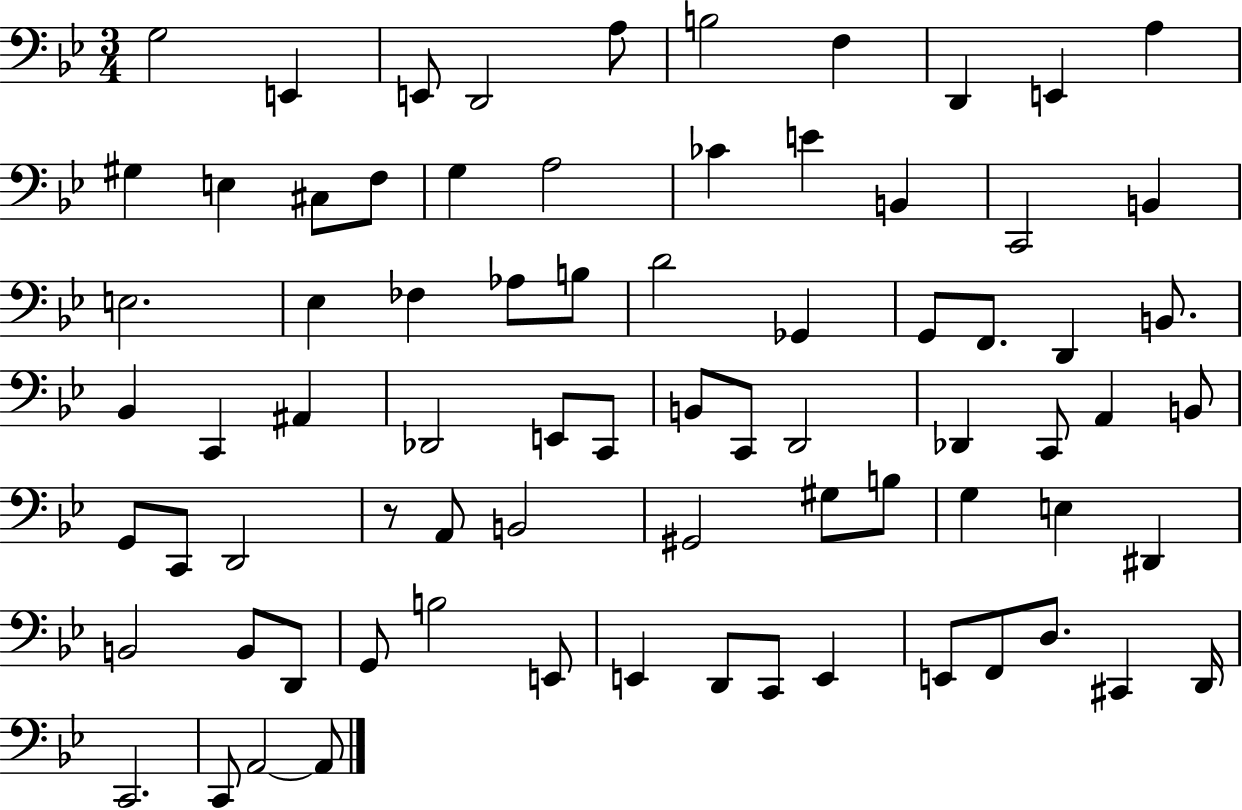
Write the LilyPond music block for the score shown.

{
  \clef bass
  \numericTimeSignature
  \time 3/4
  \key bes \major
  g2 e,4 | e,8 d,2 a8 | b2 f4 | d,4 e,4 a4 | \break gis4 e4 cis8 f8 | g4 a2 | ces'4 e'4 b,4 | c,2 b,4 | \break e2. | ees4 fes4 aes8 b8 | d'2 ges,4 | g,8 f,8. d,4 b,8. | \break bes,4 c,4 ais,4 | des,2 e,8 c,8 | b,8 c,8 d,2 | des,4 c,8 a,4 b,8 | \break g,8 c,8 d,2 | r8 a,8 b,2 | gis,2 gis8 b8 | g4 e4 dis,4 | \break b,2 b,8 d,8 | g,8 b2 e,8 | e,4 d,8 c,8 e,4 | e,8 f,8 d8. cis,4 d,16 | \break c,2. | c,8 a,2~ a,8 | \bar "|."
}